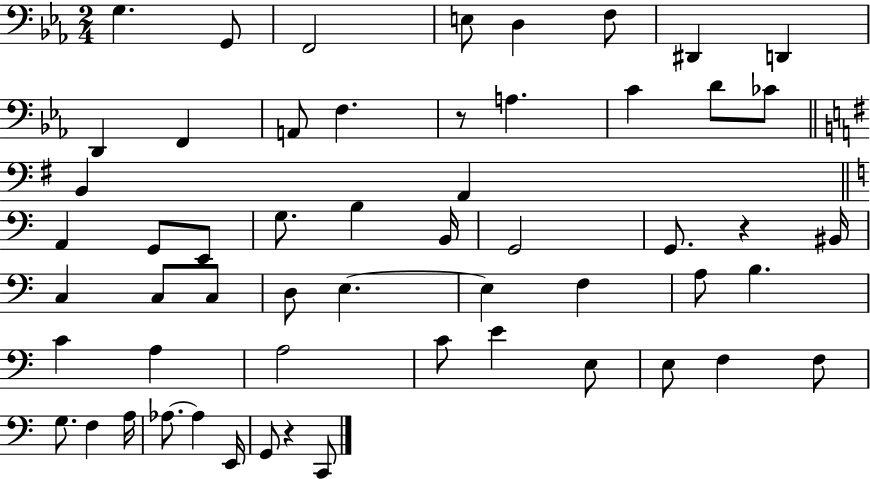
G3/q. G2/e F2/h E3/e D3/q F3/e D#2/q D2/q D2/q F2/q A2/e F3/q. R/e A3/q. C4/q D4/e Cb4/e B2/q A2/q A2/q G2/e E2/e G3/e. B3/q B2/s G2/h G2/e. R/q B#2/s C3/q C3/e C3/e D3/e E3/q. E3/q F3/q A3/e B3/q. C4/q A3/q A3/h C4/e E4/q E3/e E3/e F3/q F3/e G3/e. F3/q A3/s Ab3/e. Ab3/q E2/s G2/e R/q C2/e